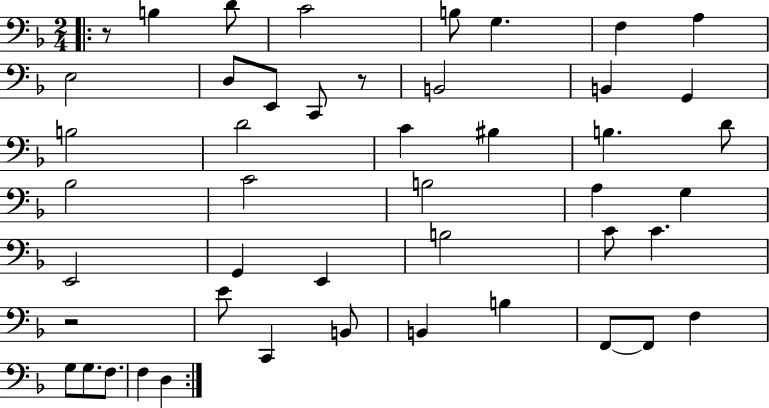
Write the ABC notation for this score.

X:1
T:
M:2/4
L:1/8
K:F clef=bass
|: z =B,2 D | C4 | =B, G,3 | F,2 A,2 |
E,4 | D, E,, C,, z | =B,,4 | =B,,2 G,,2 |
=B,4 | D4 | C2 ^B,2 | =B,3 D |
B,4 | C4 | =B,4 | A,2 G,2 |
E,,4 | G,,2 E,,2 | =B,4 | C C3 |
z4 | E C,,2 =B,, | =B,,2 =B,2 | F,,- F,, F,2 |
G, G,3/2 F,3/2 | F,2 D,2 :|